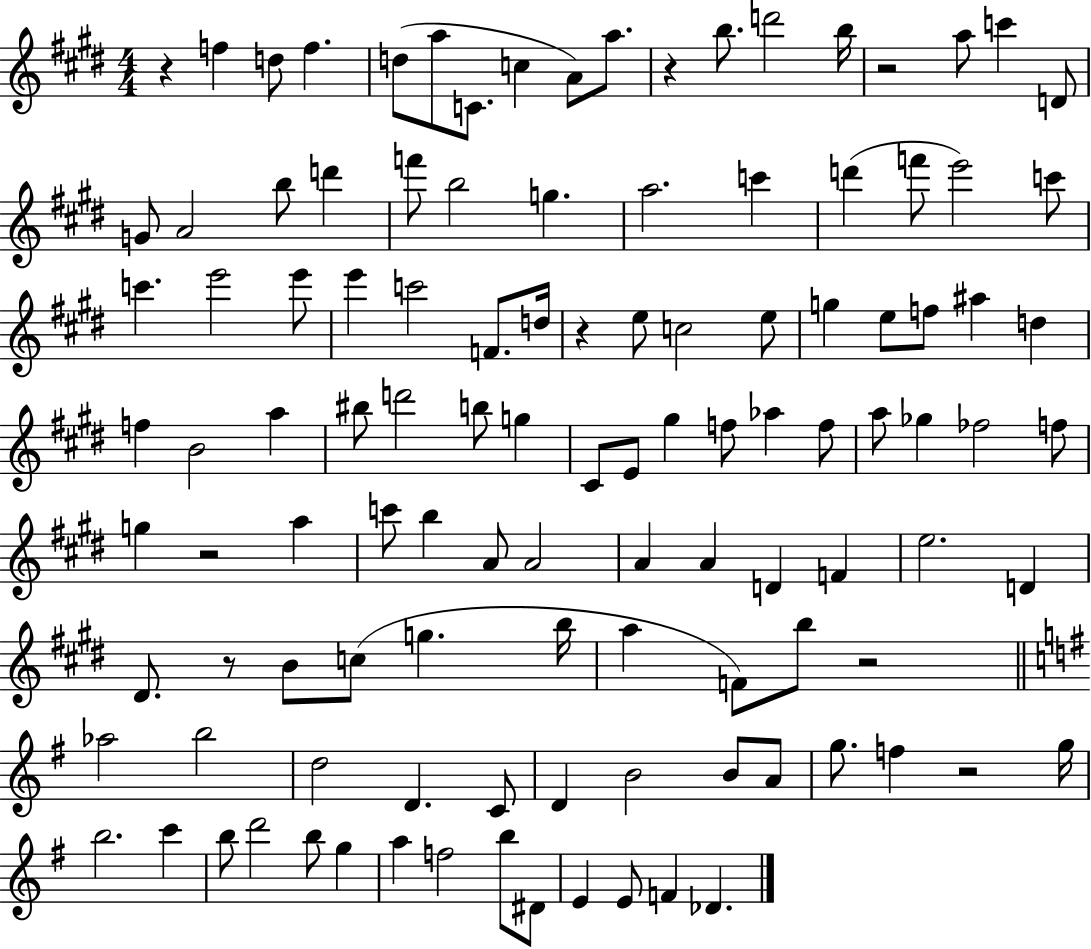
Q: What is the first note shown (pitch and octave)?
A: F5